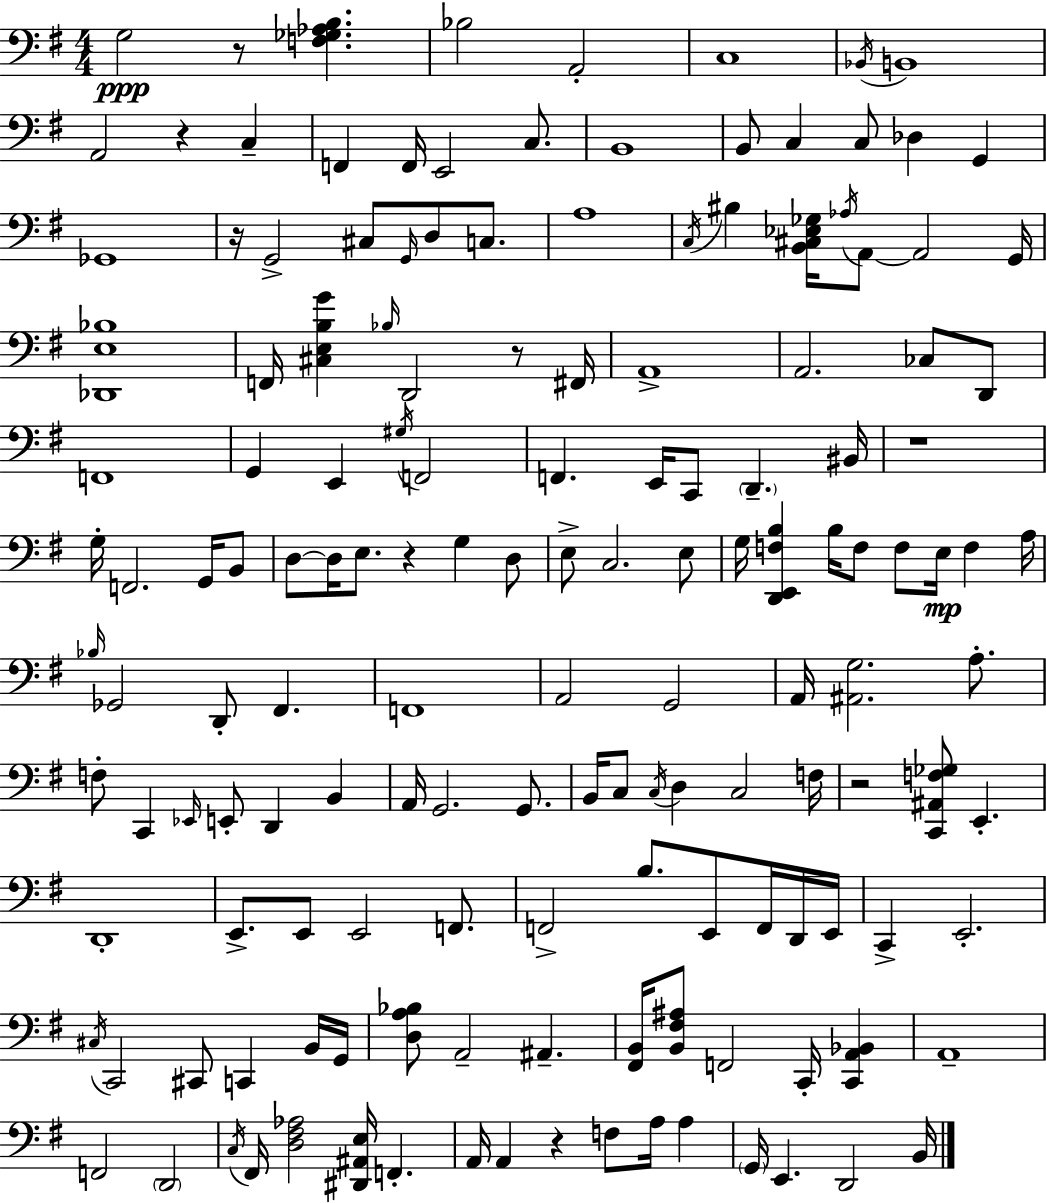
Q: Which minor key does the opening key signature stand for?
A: E minor